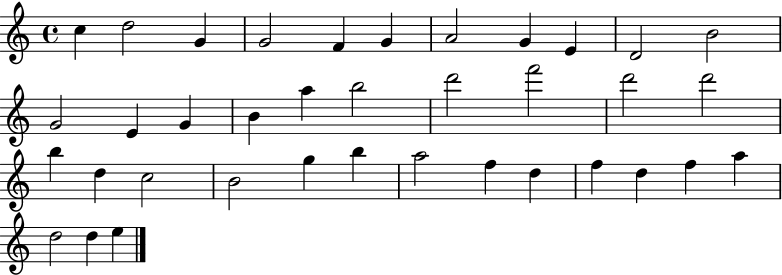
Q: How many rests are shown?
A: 0